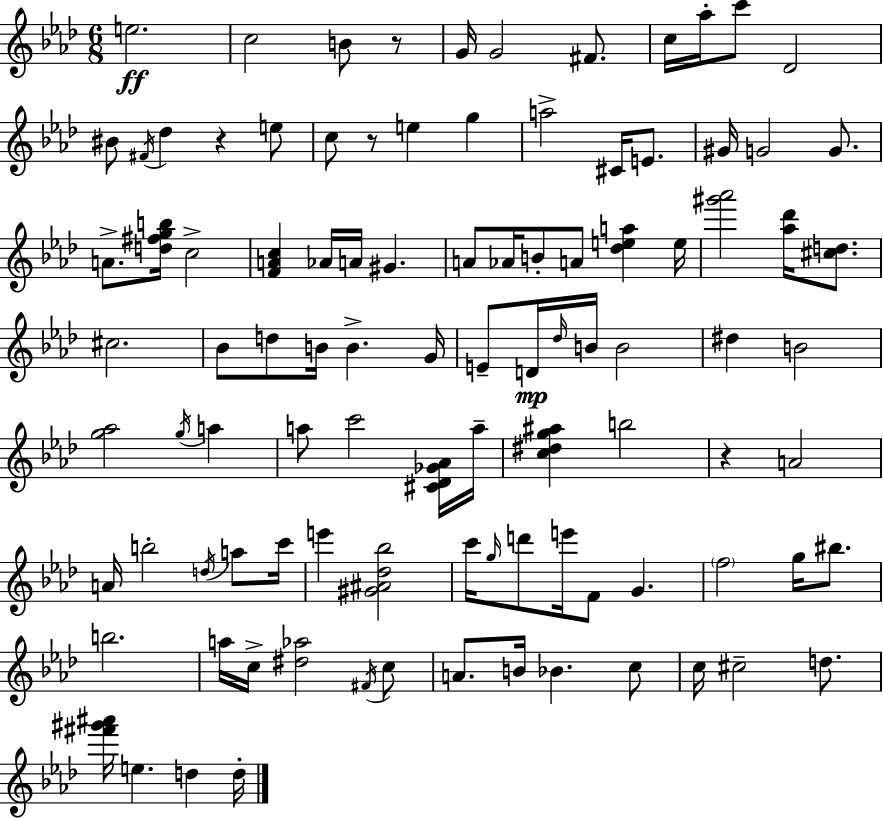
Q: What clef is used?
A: treble